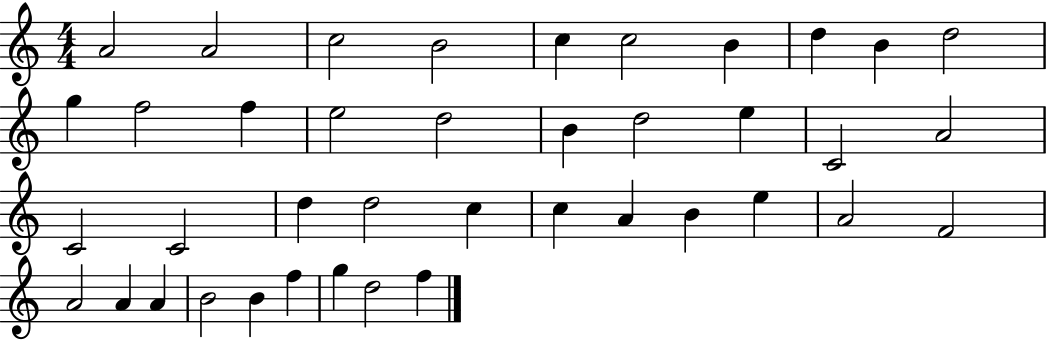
A4/h A4/h C5/h B4/h C5/q C5/h B4/q D5/q B4/q D5/h G5/q F5/h F5/q E5/h D5/h B4/q D5/h E5/q C4/h A4/h C4/h C4/h D5/q D5/h C5/q C5/q A4/q B4/q E5/q A4/h F4/h A4/h A4/q A4/q B4/h B4/q F5/q G5/q D5/h F5/q